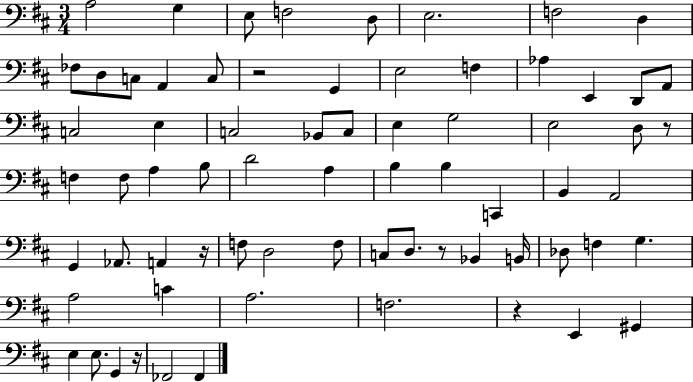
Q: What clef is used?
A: bass